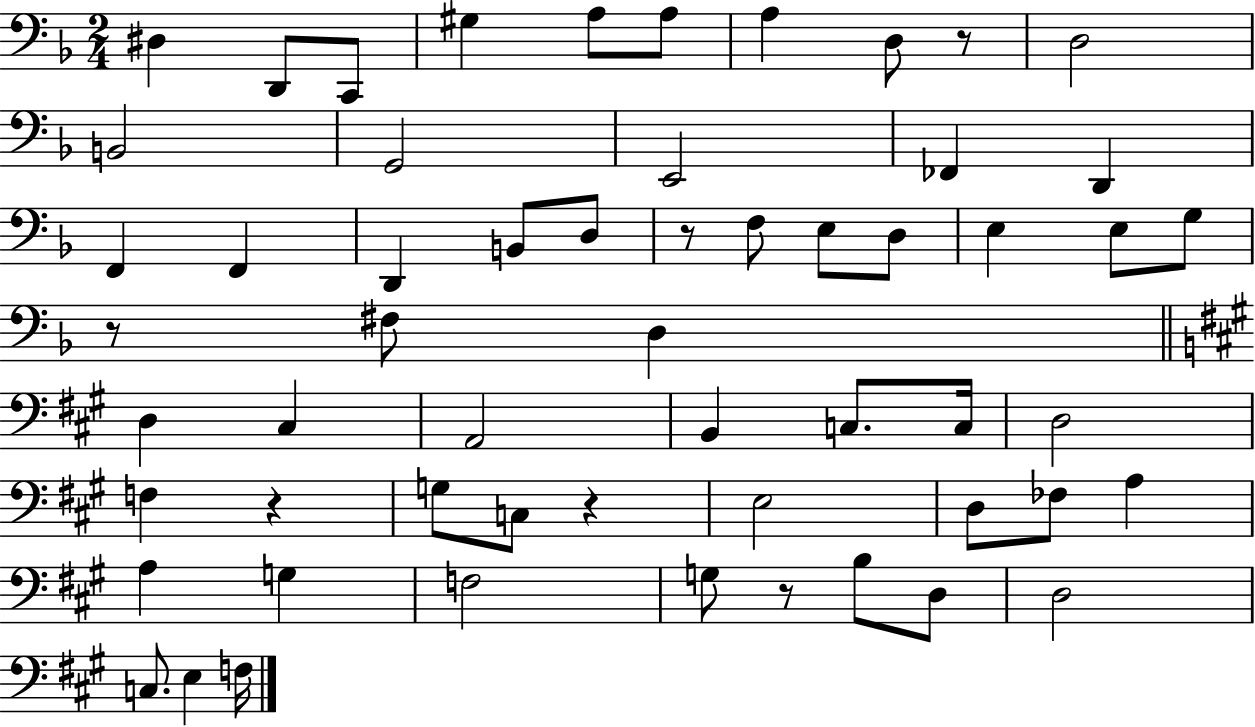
{
  \clef bass
  \numericTimeSignature
  \time 2/4
  \key f \major
  dis4 d,8 c,8 | gis4 a8 a8 | a4 d8 r8 | d2 | \break b,2 | g,2 | e,2 | fes,4 d,4 | \break f,4 f,4 | d,4 b,8 d8 | r8 f8 e8 d8 | e4 e8 g8 | \break r8 fis8 d4 | \bar "||" \break \key a \major d4 cis4 | a,2 | b,4 c8. c16 | d2 | \break f4 r4 | g8 c8 r4 | e2 | d8 fes8 a4 | \break a4 g4 | f2 | g8 r8 b8 d8 | d2 | \break c8. e4 f16 | \bar "|."
}